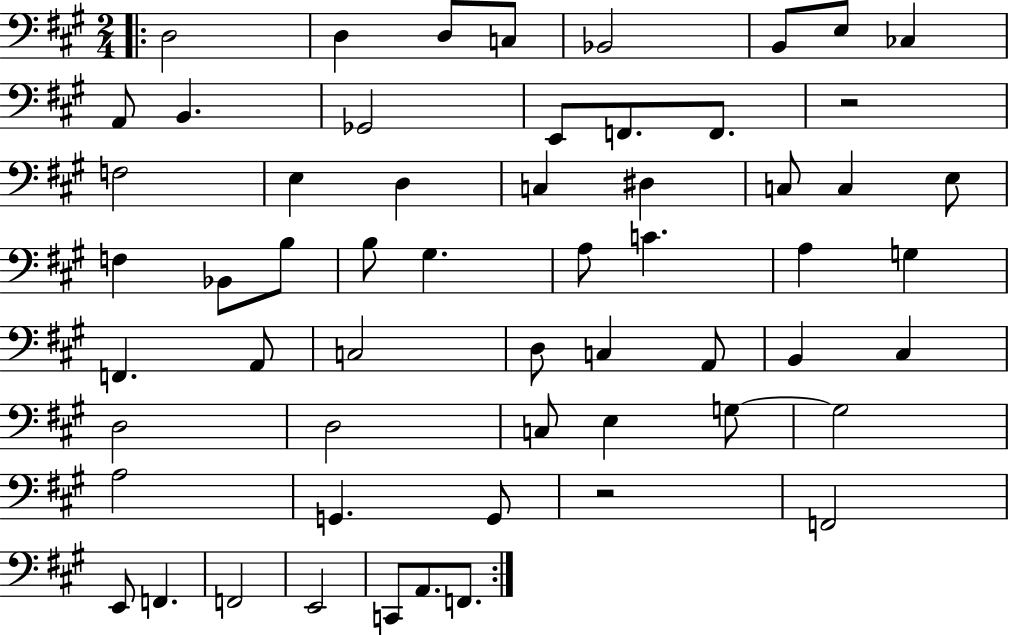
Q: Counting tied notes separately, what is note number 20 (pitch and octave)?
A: C3